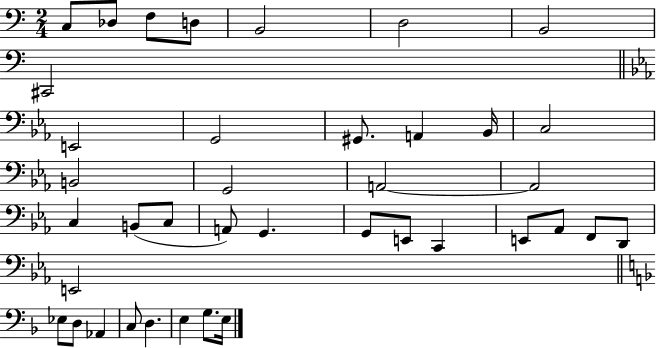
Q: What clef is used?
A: bass